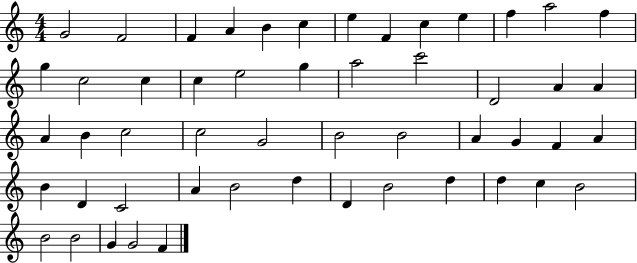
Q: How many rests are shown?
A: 0